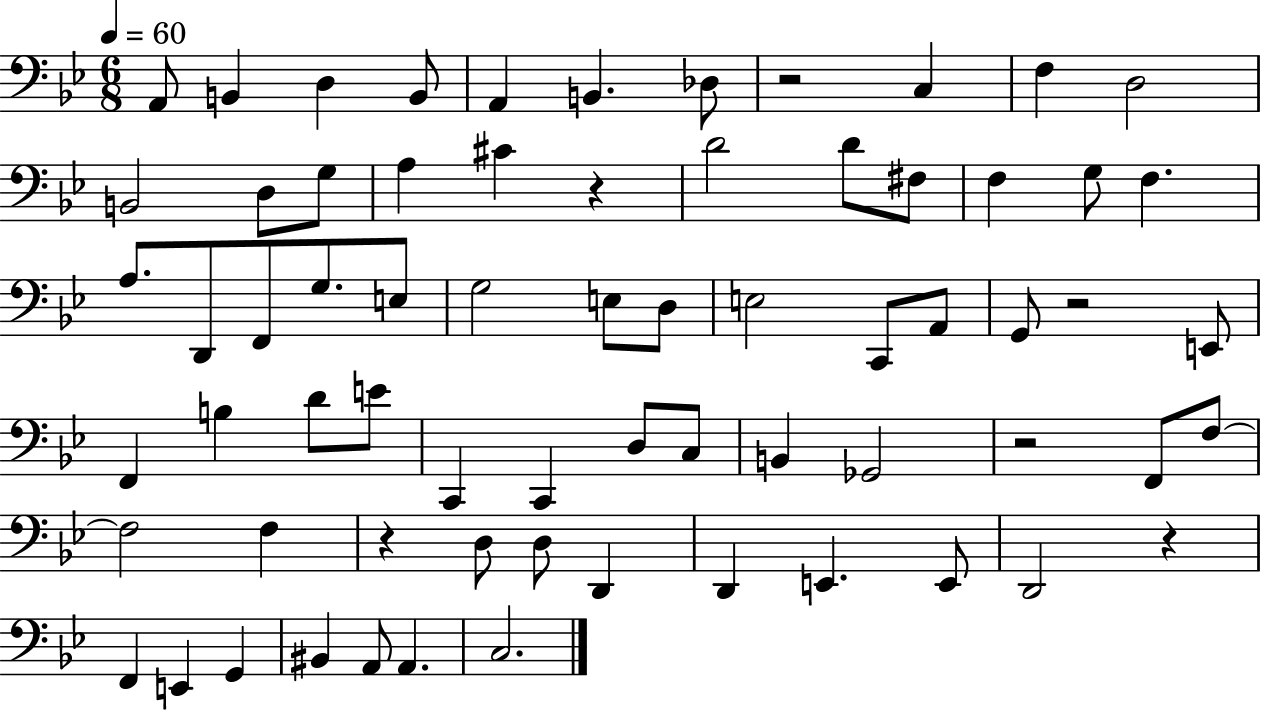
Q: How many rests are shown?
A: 6